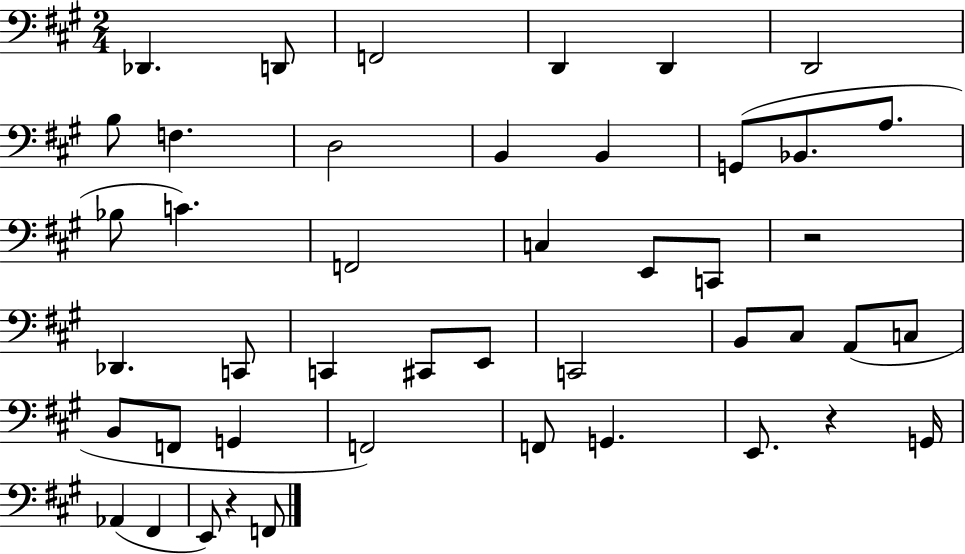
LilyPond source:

{
  \clef bass
  \numericTimeSignature
  \time 2/4
  \key a \major
  des,4. d,8 | f,2 | d,4 d,4 | d,2 | \break b8 f4. | d2 | b,4 b,4 | g,8( bes,8. a8. | \break bes8 c'4.) | f,2 | c4 e,8 c,8 | r2 | \break des,4. c,8 | c,4 cis,8 e,8 | c,2 | b,8 cis8 a,8( c8 | \break b,8 f,8 g,4 | f,2) | f,8 g,4. | e,8. r4 g,16 | \break aes,4( fis,4 | e,8) r4 f,8 | \bar "|."
}